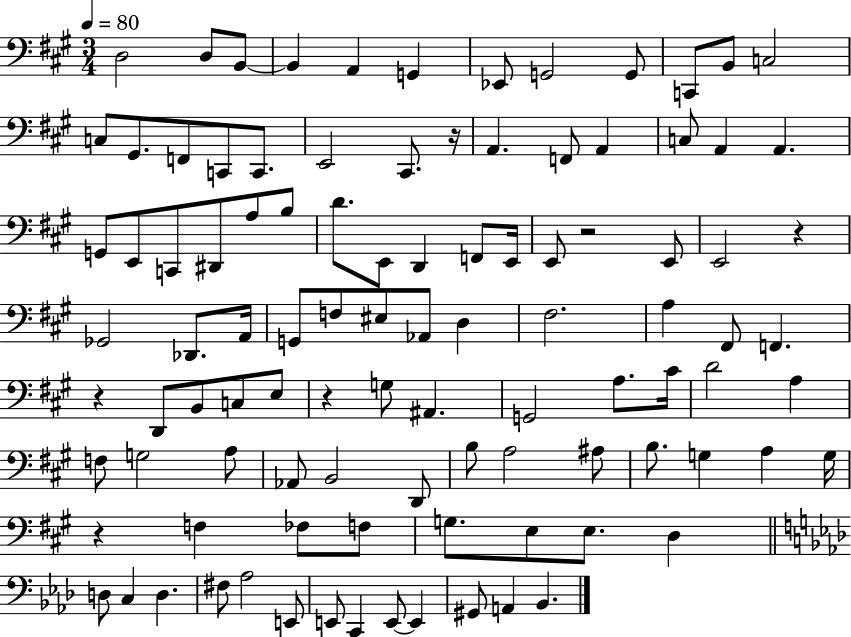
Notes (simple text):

D3/h D3/e B2/e B2/q A2/q G2/q Eb2/e G2/h G2/e C2/e B2/e C3/h C3/e G#2/e. F2/e C2/e C2/e. E2/h C#2/e. R/s A2/q. F2/e A2/q C3/e A2/q A2/q. G2/e E2/e C2/e D#2/e A3/e B3/e D4/e. E2/e D2/q F2/e E2/s E2/e R/h E2/e E2/h R/q Gb2/h Db2/e. A2/s G2/e F3/e E#3/e Ab2/e D3/q F#3/h. A3/q F#2/e F2/q. R/q D2/e B2/e C3/e E3/e R/q G3/e A#2/q. G2/h A3/e. C#4/s D4/h A3/q F3/e G3/h A3/e Ab2/e B2/h D2/e B3/e A3/h A#3/e B3/e. G3/q A3/q G3/s R/q F3/q Fb3/e F3/e G3/e. E3/e E3/e. D3/q D3/e C3/q D3/q. F#3/e Ab3/h E2/e E2/e C2/q E2/e E2/q G#2/e A2/q Bb2/q.